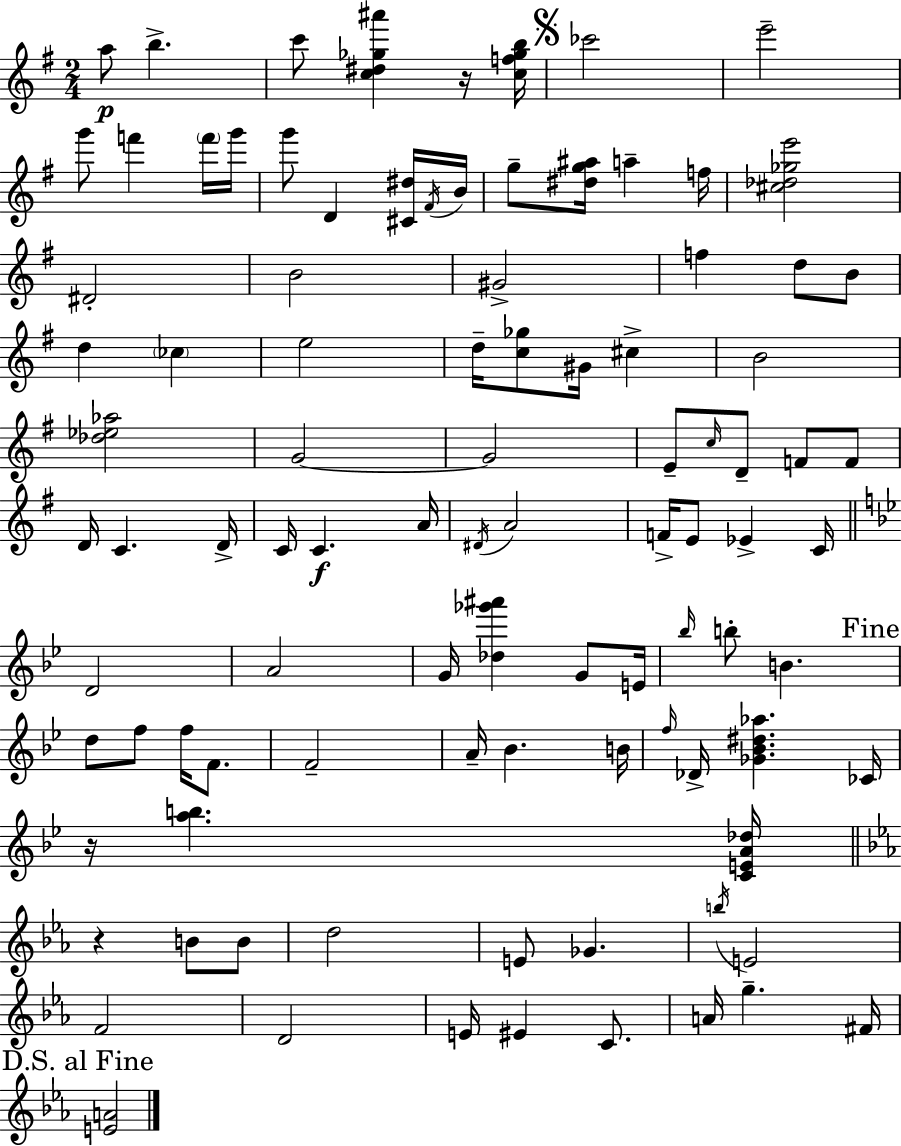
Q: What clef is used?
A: treble